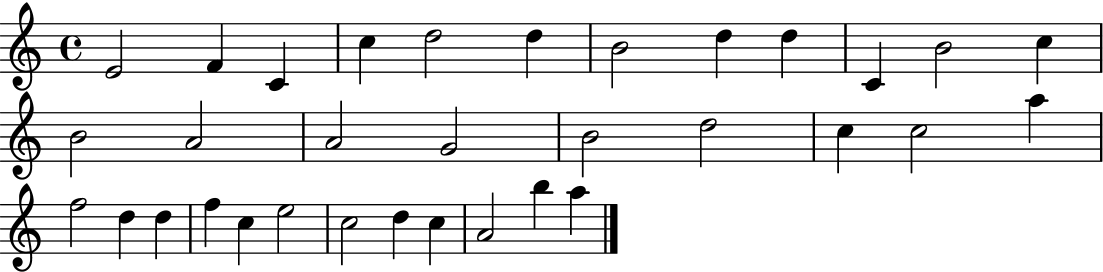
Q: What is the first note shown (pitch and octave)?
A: E4